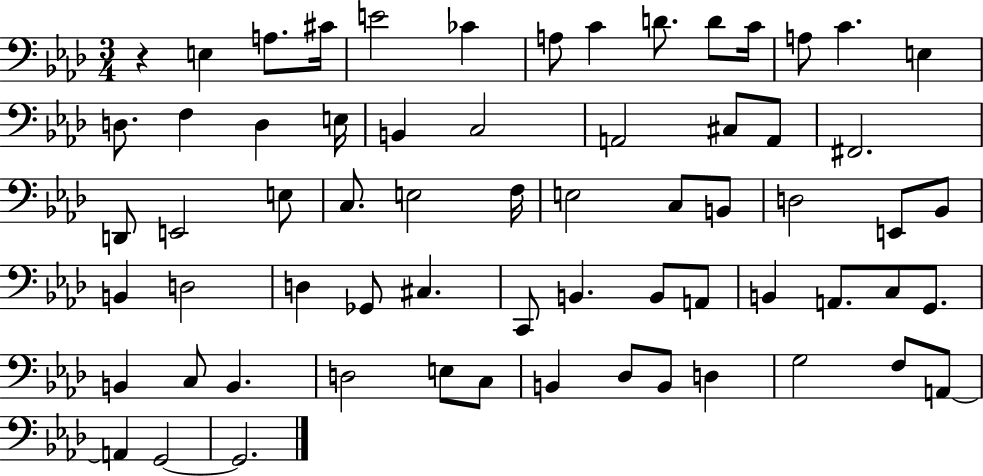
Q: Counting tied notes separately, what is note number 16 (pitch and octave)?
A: D3